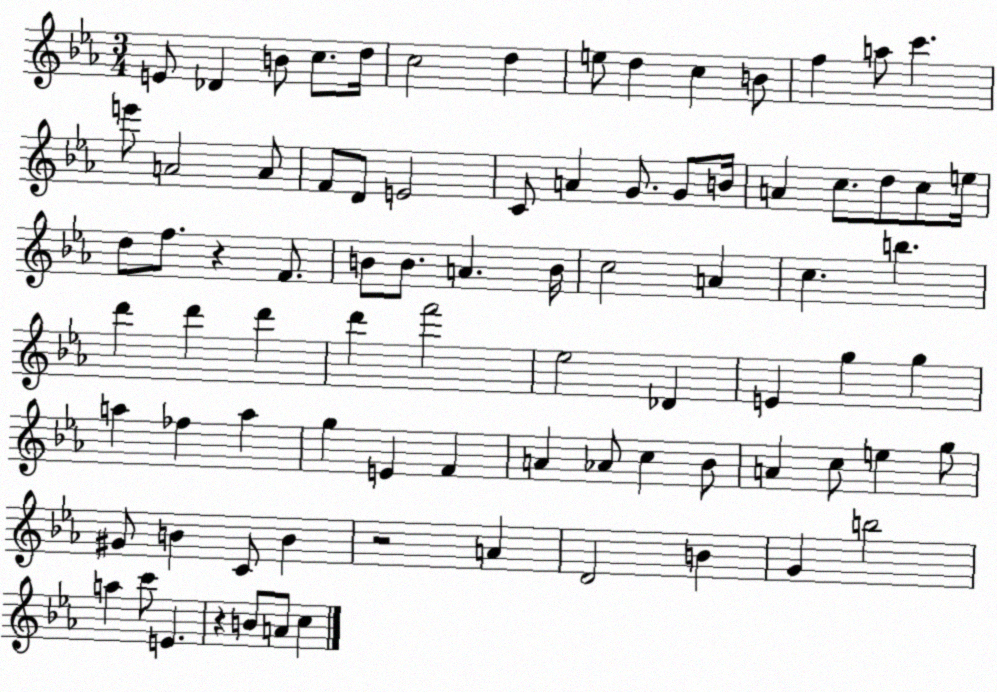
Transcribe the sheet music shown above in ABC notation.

X:1
T:
M:3/4
L:1/8
K:Eb
=E _D2 =B c3/2 =d/2 | c4 d2 | =e d2 c2 =B | f2 =a c'3 |
=e' =A4 =A | F D =E4 | C =A2 G3/2 G =B/2 | =A2 c3/2 d c =e/2 |
d f3/2 z2 F3/2 | =B =B3/2 =A3 =B/2 | c4 =A2 | c3 =b3 |
d'2 d'2 d'2 | d'2 f'4 | e4 _D2 | =E2 g2 g2 |
=a2 _f2 =a2 | g2 =E2 F2 | =A2 _A c2 B | =A2 c =e2 g |
^G =B2 C =B2 | z4 =A2 | D4 =B2 | G2 =b4 |
=a2 c' =E3 | z2 =B =A c2 |]